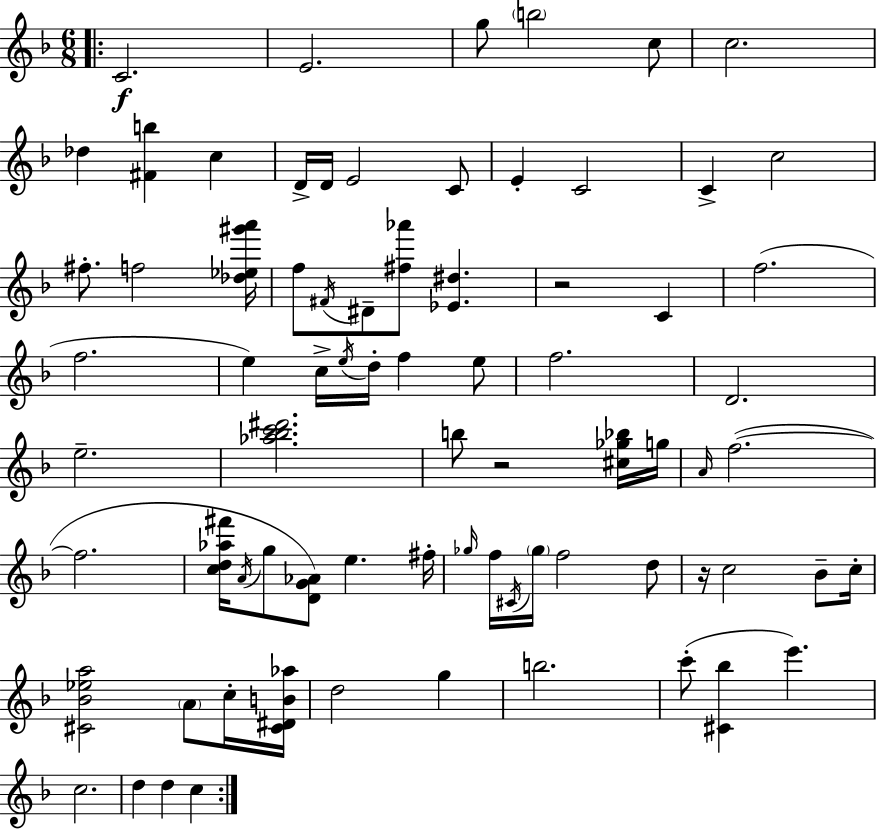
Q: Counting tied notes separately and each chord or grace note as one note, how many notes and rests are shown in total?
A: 76